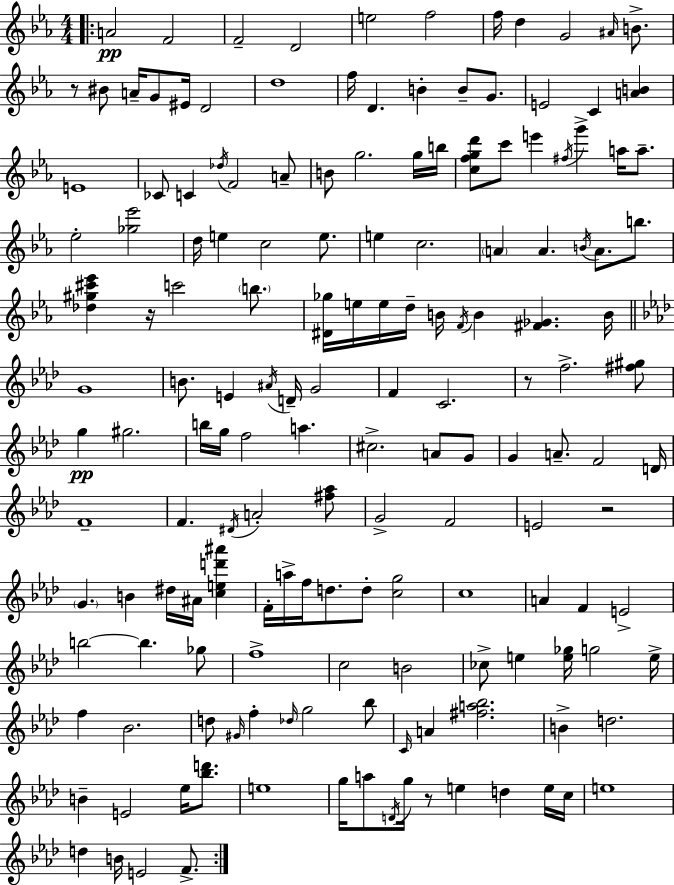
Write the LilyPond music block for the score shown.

{
  \clef treble
  \numericTimeSignature
  \time 4/4
  \key ees \major
  \repeat volta 2 { \bar ".|:" a'2\pp f'2 | f'2-- d'2 | e''2 f''2 | f''16 d''4 g'2 \grace { ais'16 } b'8.-> | \break r8 bis'8 a'16-- g'8 eis'16 d'2 | d''1 | f''16 d'4. b'4-. b'8-- g'8. | e'2 c'4 <a' b'>4 | \break e'1 | ces'8 c'4 \acciaccatura { des''16 } f'2 a'8-- | b'8 g''2. g''16 b''16 | <c'' f'' g'' d'''>8 c'''8 e'''4 \acciaccatura { fis''16 } g'''4-> a''16 a''8.-- | \break ees''2-. <ges'' ees'''>2 | d''16 e''4 c''2 e''8. | e''4 c''2. | \parenthesize a'4 a'4. \acciaccatura { b'16 } a'8. b''8. | \break <des'' gis'' cis''' ees'''>4 r16 c'''2 \parenthesize b''8. | <dis' ges''>16 e''16 e''16 d''16-- b'16 \acciaccatura { f'16 } b'4 <fis' ges'>4. b'16 | \bar "||" \break \key aes \major g'1 | b'8. e'4 \acciaccatura { ais'16 } d'16-- g'2 | f'4 c'2. | r8 f''2.-> <fis'' gis''>8 | \break g''4\pp gis''2. | b''16 g''16 f''2 a''4. | cis''2.-> a'8 g'8 | g'4 a'8.-- f'2 d'16 | \break f'1-- | f'4. \acciaccatura { dis'16 } a'2-. <fis'' aes''>8 | g'2-> f'2 | e'2 r2 | \break \parenthesize g'4. b'4 dis''16 ais'16 <c'' e'' d''' ais'''>4 | f'16-. a''16-> f''16 d''8. d''8-. <c'' g''>2 | c''1 | a'4 f'4 e'2-> | \break b''2~ b''4. ges''8 | f''1-> | c''2 b'2 | ces''8-> e''4 <e'' ges''>16 g''2 e''16-> | \break f''4 bes'2. | d''8 \grace { gis'16 } f''4-. \grace { des''16 } g''2 bes''8 | \grace { c'16 } a'4 <fis'' a'' bes''>2. | b'4-> d''2. | \break b'4-- e'2 ees''16 <bes'' d'''>8. | e''1 | g''16 a''8 \acciaccatura { d'16 } g''16 r8 e''4 d''4 e''16 c''16 | e''1 | \break d''4 b'16 e'2 f'8.-> | }
}